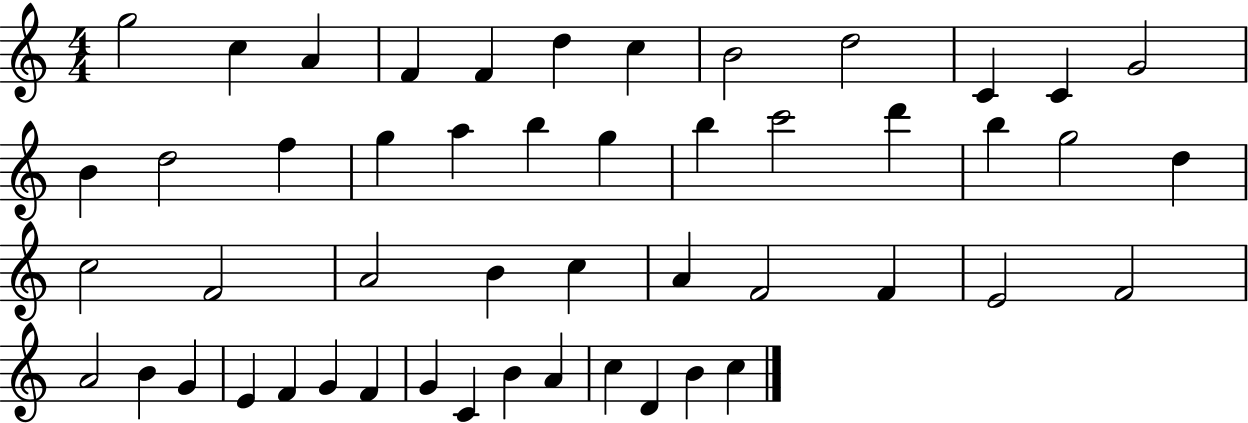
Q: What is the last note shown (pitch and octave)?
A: C5